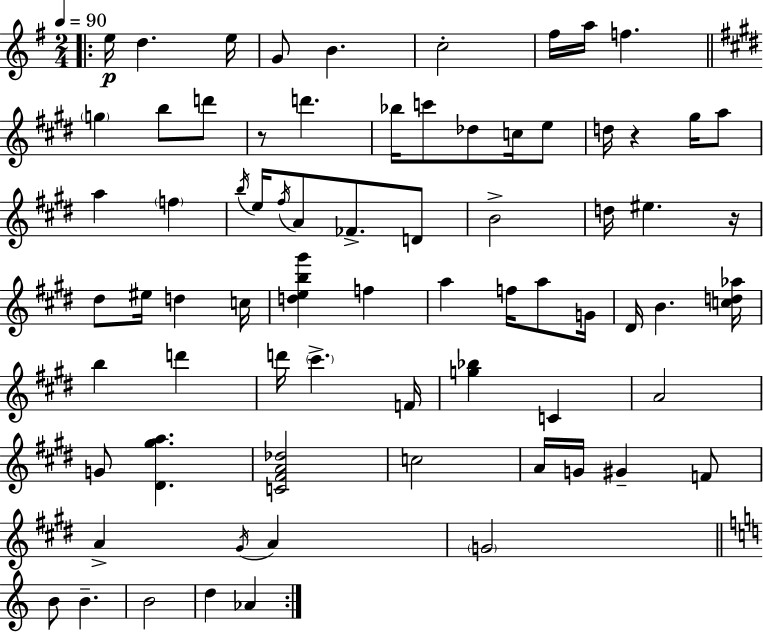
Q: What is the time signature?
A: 2/4